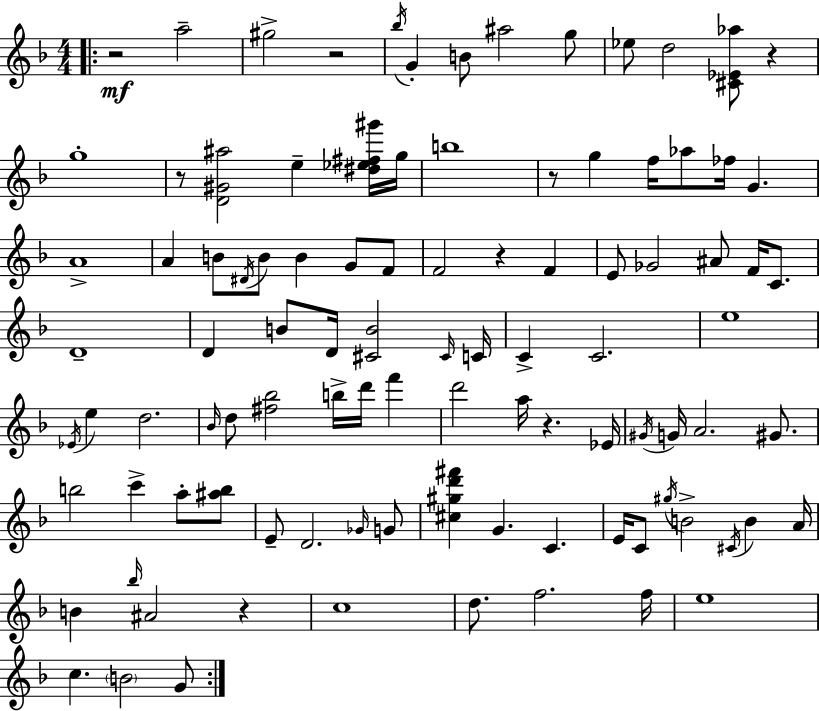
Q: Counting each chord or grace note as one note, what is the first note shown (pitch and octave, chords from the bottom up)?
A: A5